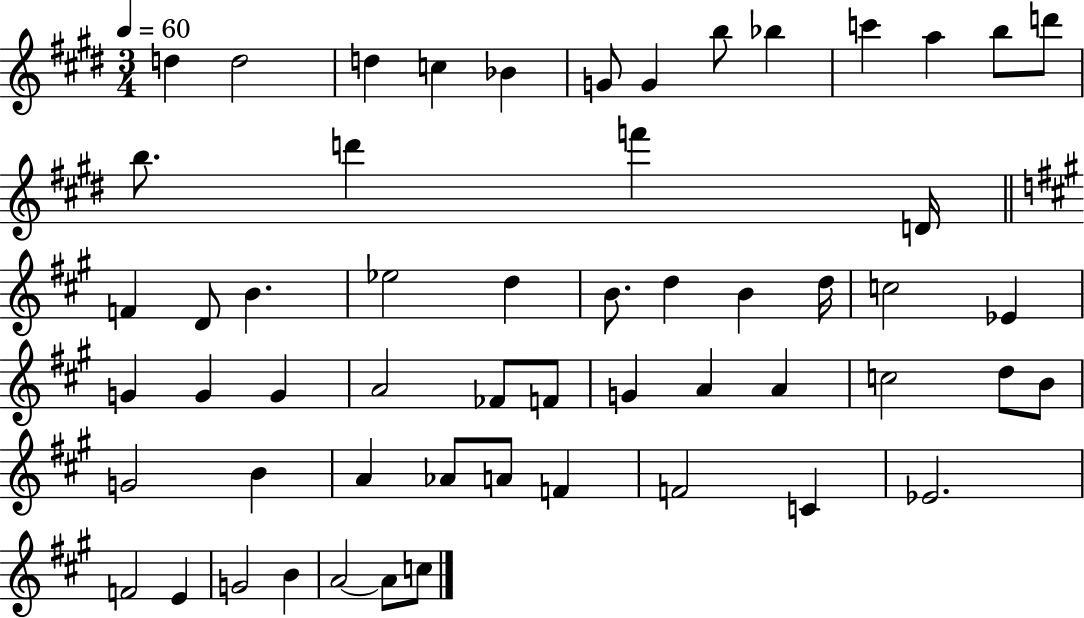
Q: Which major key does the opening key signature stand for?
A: E major